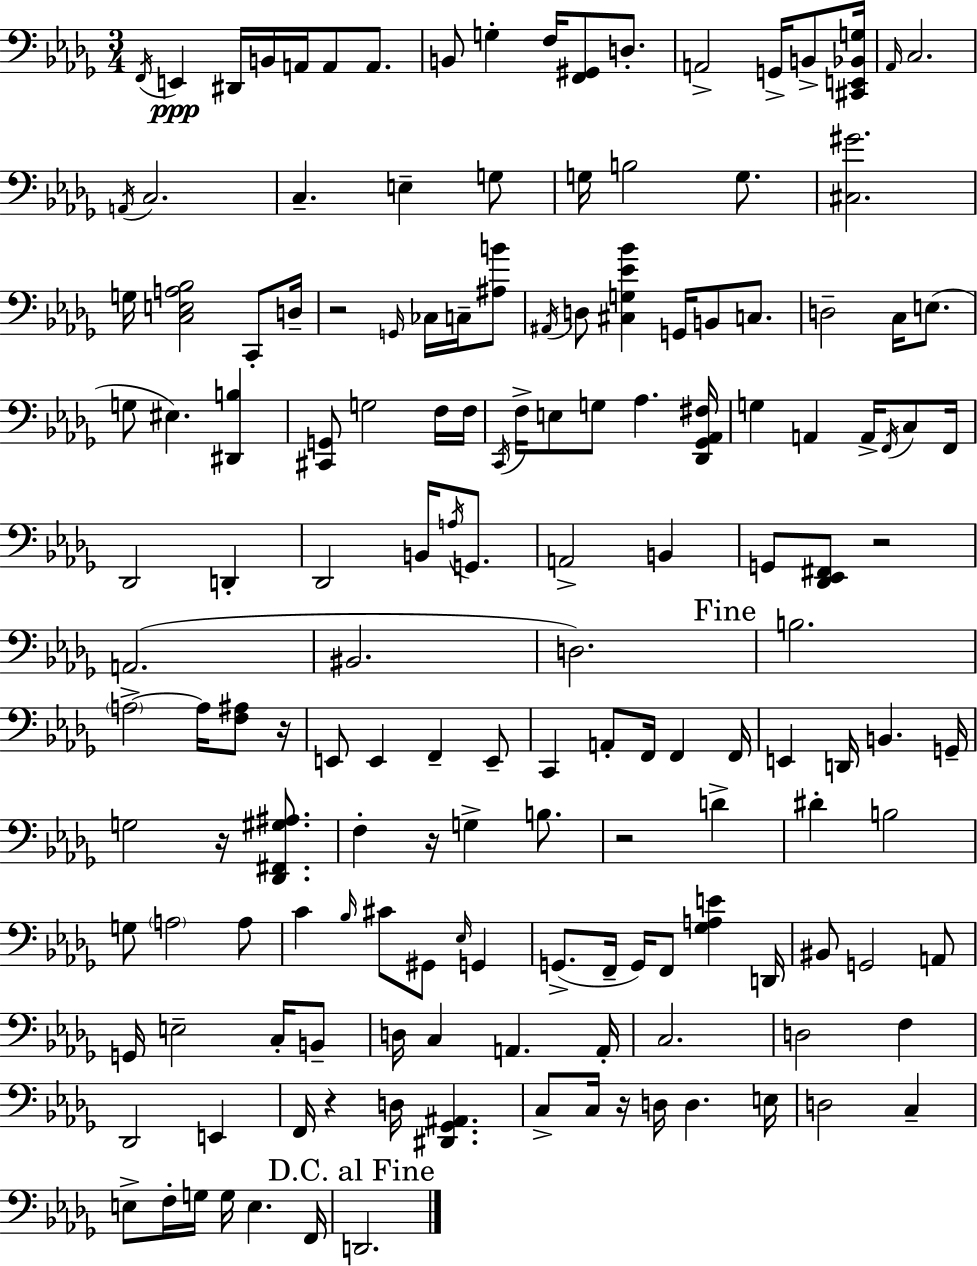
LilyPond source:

{
  \clef bass
  \numericTimeSignature
  \time 3/4
  \key bes \minor
  \acciaccatura { f,16 }\ppp e,4 dis,16 b,16 a,16 a,8 a,8. | b,8 g4-. f16 <f, gis,>8 d8.-. | a,2-> g,16-> b,8-> <cis, e, bes, g>16 | \grace { aes,16 } c2. | \break \acciaccatura { a,16 } c2. | c4.-- e4-- g8 | g16 b2 g8. | <cis gis'>2. | \break g16 <c e a bes>2 c,8-. d16-- | r2 \grace { g,16 } ces16 c16-- <ais b'>8 | \acciaccatura { ais,16 } d8 <cis g ees' bes'>4 g,16 b,8 c8. | d2-- c16 e8.( | \break g8 eis4.) <dis, b>4 | <cis, g,>8 g2 f16 f16 | \acciaccatura { c,16 } f16-> e8 g8 aes4. <des, ges, aes, fis>16 | g4 a,4 a,16-> \acciaccatura { f,16 } c8 f,16 | \break des,2 d,4-. | des,2 b,16 \acciaccatura { a16 } g,8. | a,2-> b,4 | g,8 <des, ees, fis,>8 r2 | \break a,2.( | bis,2. | d2.) | \once \override Score.RehearsalMark.break-visibility = #begin-of-line-invisible \once \override Score.RehearsalMark.self-alignment-X = #RIGHT \mark "Fine" b2. | \break \parenthesize a2->~ a16 <f ais>8 r16 | e,8 e,4 f,4-- e,8-- | c,4 a,8-. f,16 f,4 f,16 | e,4 d,16 b,4. g,16-- | \break g2 r16 <des, fis, gis ais>8. | f4-. r16 g4-> b8. | r2 d'4-> | dis'4-. b2 | \break g8 \parenthesize a2 a8 | c'4 \grace { bes16 } cis'8 gis,8 \grace { ees16 } g,4 | g,8.->( f,16-- g,16) f,8 <ges a e'>4 d,16 | bis,8 g,2 a,8 | \break g,16 e2-- c16-. b,8-- | d16 c4 a,4. a,16-. | c2. | d2 f4 | \break des,2 e,4 | f,16 r4 d16 <dis, ges, ais,>4. | c8-> c16 r16 d16 d4. e16 | d2 c4-- | \break e8-> f16-. g16 g16 e4. f,16 | d,2. | \once \override Score.RehearsalMark.break-visibility = #begin-of-line-invisible \once \override Score.RehearsalMark.self-alignment-X = #RIGHT \mark "D.C. al Fine" \bar "|."
}